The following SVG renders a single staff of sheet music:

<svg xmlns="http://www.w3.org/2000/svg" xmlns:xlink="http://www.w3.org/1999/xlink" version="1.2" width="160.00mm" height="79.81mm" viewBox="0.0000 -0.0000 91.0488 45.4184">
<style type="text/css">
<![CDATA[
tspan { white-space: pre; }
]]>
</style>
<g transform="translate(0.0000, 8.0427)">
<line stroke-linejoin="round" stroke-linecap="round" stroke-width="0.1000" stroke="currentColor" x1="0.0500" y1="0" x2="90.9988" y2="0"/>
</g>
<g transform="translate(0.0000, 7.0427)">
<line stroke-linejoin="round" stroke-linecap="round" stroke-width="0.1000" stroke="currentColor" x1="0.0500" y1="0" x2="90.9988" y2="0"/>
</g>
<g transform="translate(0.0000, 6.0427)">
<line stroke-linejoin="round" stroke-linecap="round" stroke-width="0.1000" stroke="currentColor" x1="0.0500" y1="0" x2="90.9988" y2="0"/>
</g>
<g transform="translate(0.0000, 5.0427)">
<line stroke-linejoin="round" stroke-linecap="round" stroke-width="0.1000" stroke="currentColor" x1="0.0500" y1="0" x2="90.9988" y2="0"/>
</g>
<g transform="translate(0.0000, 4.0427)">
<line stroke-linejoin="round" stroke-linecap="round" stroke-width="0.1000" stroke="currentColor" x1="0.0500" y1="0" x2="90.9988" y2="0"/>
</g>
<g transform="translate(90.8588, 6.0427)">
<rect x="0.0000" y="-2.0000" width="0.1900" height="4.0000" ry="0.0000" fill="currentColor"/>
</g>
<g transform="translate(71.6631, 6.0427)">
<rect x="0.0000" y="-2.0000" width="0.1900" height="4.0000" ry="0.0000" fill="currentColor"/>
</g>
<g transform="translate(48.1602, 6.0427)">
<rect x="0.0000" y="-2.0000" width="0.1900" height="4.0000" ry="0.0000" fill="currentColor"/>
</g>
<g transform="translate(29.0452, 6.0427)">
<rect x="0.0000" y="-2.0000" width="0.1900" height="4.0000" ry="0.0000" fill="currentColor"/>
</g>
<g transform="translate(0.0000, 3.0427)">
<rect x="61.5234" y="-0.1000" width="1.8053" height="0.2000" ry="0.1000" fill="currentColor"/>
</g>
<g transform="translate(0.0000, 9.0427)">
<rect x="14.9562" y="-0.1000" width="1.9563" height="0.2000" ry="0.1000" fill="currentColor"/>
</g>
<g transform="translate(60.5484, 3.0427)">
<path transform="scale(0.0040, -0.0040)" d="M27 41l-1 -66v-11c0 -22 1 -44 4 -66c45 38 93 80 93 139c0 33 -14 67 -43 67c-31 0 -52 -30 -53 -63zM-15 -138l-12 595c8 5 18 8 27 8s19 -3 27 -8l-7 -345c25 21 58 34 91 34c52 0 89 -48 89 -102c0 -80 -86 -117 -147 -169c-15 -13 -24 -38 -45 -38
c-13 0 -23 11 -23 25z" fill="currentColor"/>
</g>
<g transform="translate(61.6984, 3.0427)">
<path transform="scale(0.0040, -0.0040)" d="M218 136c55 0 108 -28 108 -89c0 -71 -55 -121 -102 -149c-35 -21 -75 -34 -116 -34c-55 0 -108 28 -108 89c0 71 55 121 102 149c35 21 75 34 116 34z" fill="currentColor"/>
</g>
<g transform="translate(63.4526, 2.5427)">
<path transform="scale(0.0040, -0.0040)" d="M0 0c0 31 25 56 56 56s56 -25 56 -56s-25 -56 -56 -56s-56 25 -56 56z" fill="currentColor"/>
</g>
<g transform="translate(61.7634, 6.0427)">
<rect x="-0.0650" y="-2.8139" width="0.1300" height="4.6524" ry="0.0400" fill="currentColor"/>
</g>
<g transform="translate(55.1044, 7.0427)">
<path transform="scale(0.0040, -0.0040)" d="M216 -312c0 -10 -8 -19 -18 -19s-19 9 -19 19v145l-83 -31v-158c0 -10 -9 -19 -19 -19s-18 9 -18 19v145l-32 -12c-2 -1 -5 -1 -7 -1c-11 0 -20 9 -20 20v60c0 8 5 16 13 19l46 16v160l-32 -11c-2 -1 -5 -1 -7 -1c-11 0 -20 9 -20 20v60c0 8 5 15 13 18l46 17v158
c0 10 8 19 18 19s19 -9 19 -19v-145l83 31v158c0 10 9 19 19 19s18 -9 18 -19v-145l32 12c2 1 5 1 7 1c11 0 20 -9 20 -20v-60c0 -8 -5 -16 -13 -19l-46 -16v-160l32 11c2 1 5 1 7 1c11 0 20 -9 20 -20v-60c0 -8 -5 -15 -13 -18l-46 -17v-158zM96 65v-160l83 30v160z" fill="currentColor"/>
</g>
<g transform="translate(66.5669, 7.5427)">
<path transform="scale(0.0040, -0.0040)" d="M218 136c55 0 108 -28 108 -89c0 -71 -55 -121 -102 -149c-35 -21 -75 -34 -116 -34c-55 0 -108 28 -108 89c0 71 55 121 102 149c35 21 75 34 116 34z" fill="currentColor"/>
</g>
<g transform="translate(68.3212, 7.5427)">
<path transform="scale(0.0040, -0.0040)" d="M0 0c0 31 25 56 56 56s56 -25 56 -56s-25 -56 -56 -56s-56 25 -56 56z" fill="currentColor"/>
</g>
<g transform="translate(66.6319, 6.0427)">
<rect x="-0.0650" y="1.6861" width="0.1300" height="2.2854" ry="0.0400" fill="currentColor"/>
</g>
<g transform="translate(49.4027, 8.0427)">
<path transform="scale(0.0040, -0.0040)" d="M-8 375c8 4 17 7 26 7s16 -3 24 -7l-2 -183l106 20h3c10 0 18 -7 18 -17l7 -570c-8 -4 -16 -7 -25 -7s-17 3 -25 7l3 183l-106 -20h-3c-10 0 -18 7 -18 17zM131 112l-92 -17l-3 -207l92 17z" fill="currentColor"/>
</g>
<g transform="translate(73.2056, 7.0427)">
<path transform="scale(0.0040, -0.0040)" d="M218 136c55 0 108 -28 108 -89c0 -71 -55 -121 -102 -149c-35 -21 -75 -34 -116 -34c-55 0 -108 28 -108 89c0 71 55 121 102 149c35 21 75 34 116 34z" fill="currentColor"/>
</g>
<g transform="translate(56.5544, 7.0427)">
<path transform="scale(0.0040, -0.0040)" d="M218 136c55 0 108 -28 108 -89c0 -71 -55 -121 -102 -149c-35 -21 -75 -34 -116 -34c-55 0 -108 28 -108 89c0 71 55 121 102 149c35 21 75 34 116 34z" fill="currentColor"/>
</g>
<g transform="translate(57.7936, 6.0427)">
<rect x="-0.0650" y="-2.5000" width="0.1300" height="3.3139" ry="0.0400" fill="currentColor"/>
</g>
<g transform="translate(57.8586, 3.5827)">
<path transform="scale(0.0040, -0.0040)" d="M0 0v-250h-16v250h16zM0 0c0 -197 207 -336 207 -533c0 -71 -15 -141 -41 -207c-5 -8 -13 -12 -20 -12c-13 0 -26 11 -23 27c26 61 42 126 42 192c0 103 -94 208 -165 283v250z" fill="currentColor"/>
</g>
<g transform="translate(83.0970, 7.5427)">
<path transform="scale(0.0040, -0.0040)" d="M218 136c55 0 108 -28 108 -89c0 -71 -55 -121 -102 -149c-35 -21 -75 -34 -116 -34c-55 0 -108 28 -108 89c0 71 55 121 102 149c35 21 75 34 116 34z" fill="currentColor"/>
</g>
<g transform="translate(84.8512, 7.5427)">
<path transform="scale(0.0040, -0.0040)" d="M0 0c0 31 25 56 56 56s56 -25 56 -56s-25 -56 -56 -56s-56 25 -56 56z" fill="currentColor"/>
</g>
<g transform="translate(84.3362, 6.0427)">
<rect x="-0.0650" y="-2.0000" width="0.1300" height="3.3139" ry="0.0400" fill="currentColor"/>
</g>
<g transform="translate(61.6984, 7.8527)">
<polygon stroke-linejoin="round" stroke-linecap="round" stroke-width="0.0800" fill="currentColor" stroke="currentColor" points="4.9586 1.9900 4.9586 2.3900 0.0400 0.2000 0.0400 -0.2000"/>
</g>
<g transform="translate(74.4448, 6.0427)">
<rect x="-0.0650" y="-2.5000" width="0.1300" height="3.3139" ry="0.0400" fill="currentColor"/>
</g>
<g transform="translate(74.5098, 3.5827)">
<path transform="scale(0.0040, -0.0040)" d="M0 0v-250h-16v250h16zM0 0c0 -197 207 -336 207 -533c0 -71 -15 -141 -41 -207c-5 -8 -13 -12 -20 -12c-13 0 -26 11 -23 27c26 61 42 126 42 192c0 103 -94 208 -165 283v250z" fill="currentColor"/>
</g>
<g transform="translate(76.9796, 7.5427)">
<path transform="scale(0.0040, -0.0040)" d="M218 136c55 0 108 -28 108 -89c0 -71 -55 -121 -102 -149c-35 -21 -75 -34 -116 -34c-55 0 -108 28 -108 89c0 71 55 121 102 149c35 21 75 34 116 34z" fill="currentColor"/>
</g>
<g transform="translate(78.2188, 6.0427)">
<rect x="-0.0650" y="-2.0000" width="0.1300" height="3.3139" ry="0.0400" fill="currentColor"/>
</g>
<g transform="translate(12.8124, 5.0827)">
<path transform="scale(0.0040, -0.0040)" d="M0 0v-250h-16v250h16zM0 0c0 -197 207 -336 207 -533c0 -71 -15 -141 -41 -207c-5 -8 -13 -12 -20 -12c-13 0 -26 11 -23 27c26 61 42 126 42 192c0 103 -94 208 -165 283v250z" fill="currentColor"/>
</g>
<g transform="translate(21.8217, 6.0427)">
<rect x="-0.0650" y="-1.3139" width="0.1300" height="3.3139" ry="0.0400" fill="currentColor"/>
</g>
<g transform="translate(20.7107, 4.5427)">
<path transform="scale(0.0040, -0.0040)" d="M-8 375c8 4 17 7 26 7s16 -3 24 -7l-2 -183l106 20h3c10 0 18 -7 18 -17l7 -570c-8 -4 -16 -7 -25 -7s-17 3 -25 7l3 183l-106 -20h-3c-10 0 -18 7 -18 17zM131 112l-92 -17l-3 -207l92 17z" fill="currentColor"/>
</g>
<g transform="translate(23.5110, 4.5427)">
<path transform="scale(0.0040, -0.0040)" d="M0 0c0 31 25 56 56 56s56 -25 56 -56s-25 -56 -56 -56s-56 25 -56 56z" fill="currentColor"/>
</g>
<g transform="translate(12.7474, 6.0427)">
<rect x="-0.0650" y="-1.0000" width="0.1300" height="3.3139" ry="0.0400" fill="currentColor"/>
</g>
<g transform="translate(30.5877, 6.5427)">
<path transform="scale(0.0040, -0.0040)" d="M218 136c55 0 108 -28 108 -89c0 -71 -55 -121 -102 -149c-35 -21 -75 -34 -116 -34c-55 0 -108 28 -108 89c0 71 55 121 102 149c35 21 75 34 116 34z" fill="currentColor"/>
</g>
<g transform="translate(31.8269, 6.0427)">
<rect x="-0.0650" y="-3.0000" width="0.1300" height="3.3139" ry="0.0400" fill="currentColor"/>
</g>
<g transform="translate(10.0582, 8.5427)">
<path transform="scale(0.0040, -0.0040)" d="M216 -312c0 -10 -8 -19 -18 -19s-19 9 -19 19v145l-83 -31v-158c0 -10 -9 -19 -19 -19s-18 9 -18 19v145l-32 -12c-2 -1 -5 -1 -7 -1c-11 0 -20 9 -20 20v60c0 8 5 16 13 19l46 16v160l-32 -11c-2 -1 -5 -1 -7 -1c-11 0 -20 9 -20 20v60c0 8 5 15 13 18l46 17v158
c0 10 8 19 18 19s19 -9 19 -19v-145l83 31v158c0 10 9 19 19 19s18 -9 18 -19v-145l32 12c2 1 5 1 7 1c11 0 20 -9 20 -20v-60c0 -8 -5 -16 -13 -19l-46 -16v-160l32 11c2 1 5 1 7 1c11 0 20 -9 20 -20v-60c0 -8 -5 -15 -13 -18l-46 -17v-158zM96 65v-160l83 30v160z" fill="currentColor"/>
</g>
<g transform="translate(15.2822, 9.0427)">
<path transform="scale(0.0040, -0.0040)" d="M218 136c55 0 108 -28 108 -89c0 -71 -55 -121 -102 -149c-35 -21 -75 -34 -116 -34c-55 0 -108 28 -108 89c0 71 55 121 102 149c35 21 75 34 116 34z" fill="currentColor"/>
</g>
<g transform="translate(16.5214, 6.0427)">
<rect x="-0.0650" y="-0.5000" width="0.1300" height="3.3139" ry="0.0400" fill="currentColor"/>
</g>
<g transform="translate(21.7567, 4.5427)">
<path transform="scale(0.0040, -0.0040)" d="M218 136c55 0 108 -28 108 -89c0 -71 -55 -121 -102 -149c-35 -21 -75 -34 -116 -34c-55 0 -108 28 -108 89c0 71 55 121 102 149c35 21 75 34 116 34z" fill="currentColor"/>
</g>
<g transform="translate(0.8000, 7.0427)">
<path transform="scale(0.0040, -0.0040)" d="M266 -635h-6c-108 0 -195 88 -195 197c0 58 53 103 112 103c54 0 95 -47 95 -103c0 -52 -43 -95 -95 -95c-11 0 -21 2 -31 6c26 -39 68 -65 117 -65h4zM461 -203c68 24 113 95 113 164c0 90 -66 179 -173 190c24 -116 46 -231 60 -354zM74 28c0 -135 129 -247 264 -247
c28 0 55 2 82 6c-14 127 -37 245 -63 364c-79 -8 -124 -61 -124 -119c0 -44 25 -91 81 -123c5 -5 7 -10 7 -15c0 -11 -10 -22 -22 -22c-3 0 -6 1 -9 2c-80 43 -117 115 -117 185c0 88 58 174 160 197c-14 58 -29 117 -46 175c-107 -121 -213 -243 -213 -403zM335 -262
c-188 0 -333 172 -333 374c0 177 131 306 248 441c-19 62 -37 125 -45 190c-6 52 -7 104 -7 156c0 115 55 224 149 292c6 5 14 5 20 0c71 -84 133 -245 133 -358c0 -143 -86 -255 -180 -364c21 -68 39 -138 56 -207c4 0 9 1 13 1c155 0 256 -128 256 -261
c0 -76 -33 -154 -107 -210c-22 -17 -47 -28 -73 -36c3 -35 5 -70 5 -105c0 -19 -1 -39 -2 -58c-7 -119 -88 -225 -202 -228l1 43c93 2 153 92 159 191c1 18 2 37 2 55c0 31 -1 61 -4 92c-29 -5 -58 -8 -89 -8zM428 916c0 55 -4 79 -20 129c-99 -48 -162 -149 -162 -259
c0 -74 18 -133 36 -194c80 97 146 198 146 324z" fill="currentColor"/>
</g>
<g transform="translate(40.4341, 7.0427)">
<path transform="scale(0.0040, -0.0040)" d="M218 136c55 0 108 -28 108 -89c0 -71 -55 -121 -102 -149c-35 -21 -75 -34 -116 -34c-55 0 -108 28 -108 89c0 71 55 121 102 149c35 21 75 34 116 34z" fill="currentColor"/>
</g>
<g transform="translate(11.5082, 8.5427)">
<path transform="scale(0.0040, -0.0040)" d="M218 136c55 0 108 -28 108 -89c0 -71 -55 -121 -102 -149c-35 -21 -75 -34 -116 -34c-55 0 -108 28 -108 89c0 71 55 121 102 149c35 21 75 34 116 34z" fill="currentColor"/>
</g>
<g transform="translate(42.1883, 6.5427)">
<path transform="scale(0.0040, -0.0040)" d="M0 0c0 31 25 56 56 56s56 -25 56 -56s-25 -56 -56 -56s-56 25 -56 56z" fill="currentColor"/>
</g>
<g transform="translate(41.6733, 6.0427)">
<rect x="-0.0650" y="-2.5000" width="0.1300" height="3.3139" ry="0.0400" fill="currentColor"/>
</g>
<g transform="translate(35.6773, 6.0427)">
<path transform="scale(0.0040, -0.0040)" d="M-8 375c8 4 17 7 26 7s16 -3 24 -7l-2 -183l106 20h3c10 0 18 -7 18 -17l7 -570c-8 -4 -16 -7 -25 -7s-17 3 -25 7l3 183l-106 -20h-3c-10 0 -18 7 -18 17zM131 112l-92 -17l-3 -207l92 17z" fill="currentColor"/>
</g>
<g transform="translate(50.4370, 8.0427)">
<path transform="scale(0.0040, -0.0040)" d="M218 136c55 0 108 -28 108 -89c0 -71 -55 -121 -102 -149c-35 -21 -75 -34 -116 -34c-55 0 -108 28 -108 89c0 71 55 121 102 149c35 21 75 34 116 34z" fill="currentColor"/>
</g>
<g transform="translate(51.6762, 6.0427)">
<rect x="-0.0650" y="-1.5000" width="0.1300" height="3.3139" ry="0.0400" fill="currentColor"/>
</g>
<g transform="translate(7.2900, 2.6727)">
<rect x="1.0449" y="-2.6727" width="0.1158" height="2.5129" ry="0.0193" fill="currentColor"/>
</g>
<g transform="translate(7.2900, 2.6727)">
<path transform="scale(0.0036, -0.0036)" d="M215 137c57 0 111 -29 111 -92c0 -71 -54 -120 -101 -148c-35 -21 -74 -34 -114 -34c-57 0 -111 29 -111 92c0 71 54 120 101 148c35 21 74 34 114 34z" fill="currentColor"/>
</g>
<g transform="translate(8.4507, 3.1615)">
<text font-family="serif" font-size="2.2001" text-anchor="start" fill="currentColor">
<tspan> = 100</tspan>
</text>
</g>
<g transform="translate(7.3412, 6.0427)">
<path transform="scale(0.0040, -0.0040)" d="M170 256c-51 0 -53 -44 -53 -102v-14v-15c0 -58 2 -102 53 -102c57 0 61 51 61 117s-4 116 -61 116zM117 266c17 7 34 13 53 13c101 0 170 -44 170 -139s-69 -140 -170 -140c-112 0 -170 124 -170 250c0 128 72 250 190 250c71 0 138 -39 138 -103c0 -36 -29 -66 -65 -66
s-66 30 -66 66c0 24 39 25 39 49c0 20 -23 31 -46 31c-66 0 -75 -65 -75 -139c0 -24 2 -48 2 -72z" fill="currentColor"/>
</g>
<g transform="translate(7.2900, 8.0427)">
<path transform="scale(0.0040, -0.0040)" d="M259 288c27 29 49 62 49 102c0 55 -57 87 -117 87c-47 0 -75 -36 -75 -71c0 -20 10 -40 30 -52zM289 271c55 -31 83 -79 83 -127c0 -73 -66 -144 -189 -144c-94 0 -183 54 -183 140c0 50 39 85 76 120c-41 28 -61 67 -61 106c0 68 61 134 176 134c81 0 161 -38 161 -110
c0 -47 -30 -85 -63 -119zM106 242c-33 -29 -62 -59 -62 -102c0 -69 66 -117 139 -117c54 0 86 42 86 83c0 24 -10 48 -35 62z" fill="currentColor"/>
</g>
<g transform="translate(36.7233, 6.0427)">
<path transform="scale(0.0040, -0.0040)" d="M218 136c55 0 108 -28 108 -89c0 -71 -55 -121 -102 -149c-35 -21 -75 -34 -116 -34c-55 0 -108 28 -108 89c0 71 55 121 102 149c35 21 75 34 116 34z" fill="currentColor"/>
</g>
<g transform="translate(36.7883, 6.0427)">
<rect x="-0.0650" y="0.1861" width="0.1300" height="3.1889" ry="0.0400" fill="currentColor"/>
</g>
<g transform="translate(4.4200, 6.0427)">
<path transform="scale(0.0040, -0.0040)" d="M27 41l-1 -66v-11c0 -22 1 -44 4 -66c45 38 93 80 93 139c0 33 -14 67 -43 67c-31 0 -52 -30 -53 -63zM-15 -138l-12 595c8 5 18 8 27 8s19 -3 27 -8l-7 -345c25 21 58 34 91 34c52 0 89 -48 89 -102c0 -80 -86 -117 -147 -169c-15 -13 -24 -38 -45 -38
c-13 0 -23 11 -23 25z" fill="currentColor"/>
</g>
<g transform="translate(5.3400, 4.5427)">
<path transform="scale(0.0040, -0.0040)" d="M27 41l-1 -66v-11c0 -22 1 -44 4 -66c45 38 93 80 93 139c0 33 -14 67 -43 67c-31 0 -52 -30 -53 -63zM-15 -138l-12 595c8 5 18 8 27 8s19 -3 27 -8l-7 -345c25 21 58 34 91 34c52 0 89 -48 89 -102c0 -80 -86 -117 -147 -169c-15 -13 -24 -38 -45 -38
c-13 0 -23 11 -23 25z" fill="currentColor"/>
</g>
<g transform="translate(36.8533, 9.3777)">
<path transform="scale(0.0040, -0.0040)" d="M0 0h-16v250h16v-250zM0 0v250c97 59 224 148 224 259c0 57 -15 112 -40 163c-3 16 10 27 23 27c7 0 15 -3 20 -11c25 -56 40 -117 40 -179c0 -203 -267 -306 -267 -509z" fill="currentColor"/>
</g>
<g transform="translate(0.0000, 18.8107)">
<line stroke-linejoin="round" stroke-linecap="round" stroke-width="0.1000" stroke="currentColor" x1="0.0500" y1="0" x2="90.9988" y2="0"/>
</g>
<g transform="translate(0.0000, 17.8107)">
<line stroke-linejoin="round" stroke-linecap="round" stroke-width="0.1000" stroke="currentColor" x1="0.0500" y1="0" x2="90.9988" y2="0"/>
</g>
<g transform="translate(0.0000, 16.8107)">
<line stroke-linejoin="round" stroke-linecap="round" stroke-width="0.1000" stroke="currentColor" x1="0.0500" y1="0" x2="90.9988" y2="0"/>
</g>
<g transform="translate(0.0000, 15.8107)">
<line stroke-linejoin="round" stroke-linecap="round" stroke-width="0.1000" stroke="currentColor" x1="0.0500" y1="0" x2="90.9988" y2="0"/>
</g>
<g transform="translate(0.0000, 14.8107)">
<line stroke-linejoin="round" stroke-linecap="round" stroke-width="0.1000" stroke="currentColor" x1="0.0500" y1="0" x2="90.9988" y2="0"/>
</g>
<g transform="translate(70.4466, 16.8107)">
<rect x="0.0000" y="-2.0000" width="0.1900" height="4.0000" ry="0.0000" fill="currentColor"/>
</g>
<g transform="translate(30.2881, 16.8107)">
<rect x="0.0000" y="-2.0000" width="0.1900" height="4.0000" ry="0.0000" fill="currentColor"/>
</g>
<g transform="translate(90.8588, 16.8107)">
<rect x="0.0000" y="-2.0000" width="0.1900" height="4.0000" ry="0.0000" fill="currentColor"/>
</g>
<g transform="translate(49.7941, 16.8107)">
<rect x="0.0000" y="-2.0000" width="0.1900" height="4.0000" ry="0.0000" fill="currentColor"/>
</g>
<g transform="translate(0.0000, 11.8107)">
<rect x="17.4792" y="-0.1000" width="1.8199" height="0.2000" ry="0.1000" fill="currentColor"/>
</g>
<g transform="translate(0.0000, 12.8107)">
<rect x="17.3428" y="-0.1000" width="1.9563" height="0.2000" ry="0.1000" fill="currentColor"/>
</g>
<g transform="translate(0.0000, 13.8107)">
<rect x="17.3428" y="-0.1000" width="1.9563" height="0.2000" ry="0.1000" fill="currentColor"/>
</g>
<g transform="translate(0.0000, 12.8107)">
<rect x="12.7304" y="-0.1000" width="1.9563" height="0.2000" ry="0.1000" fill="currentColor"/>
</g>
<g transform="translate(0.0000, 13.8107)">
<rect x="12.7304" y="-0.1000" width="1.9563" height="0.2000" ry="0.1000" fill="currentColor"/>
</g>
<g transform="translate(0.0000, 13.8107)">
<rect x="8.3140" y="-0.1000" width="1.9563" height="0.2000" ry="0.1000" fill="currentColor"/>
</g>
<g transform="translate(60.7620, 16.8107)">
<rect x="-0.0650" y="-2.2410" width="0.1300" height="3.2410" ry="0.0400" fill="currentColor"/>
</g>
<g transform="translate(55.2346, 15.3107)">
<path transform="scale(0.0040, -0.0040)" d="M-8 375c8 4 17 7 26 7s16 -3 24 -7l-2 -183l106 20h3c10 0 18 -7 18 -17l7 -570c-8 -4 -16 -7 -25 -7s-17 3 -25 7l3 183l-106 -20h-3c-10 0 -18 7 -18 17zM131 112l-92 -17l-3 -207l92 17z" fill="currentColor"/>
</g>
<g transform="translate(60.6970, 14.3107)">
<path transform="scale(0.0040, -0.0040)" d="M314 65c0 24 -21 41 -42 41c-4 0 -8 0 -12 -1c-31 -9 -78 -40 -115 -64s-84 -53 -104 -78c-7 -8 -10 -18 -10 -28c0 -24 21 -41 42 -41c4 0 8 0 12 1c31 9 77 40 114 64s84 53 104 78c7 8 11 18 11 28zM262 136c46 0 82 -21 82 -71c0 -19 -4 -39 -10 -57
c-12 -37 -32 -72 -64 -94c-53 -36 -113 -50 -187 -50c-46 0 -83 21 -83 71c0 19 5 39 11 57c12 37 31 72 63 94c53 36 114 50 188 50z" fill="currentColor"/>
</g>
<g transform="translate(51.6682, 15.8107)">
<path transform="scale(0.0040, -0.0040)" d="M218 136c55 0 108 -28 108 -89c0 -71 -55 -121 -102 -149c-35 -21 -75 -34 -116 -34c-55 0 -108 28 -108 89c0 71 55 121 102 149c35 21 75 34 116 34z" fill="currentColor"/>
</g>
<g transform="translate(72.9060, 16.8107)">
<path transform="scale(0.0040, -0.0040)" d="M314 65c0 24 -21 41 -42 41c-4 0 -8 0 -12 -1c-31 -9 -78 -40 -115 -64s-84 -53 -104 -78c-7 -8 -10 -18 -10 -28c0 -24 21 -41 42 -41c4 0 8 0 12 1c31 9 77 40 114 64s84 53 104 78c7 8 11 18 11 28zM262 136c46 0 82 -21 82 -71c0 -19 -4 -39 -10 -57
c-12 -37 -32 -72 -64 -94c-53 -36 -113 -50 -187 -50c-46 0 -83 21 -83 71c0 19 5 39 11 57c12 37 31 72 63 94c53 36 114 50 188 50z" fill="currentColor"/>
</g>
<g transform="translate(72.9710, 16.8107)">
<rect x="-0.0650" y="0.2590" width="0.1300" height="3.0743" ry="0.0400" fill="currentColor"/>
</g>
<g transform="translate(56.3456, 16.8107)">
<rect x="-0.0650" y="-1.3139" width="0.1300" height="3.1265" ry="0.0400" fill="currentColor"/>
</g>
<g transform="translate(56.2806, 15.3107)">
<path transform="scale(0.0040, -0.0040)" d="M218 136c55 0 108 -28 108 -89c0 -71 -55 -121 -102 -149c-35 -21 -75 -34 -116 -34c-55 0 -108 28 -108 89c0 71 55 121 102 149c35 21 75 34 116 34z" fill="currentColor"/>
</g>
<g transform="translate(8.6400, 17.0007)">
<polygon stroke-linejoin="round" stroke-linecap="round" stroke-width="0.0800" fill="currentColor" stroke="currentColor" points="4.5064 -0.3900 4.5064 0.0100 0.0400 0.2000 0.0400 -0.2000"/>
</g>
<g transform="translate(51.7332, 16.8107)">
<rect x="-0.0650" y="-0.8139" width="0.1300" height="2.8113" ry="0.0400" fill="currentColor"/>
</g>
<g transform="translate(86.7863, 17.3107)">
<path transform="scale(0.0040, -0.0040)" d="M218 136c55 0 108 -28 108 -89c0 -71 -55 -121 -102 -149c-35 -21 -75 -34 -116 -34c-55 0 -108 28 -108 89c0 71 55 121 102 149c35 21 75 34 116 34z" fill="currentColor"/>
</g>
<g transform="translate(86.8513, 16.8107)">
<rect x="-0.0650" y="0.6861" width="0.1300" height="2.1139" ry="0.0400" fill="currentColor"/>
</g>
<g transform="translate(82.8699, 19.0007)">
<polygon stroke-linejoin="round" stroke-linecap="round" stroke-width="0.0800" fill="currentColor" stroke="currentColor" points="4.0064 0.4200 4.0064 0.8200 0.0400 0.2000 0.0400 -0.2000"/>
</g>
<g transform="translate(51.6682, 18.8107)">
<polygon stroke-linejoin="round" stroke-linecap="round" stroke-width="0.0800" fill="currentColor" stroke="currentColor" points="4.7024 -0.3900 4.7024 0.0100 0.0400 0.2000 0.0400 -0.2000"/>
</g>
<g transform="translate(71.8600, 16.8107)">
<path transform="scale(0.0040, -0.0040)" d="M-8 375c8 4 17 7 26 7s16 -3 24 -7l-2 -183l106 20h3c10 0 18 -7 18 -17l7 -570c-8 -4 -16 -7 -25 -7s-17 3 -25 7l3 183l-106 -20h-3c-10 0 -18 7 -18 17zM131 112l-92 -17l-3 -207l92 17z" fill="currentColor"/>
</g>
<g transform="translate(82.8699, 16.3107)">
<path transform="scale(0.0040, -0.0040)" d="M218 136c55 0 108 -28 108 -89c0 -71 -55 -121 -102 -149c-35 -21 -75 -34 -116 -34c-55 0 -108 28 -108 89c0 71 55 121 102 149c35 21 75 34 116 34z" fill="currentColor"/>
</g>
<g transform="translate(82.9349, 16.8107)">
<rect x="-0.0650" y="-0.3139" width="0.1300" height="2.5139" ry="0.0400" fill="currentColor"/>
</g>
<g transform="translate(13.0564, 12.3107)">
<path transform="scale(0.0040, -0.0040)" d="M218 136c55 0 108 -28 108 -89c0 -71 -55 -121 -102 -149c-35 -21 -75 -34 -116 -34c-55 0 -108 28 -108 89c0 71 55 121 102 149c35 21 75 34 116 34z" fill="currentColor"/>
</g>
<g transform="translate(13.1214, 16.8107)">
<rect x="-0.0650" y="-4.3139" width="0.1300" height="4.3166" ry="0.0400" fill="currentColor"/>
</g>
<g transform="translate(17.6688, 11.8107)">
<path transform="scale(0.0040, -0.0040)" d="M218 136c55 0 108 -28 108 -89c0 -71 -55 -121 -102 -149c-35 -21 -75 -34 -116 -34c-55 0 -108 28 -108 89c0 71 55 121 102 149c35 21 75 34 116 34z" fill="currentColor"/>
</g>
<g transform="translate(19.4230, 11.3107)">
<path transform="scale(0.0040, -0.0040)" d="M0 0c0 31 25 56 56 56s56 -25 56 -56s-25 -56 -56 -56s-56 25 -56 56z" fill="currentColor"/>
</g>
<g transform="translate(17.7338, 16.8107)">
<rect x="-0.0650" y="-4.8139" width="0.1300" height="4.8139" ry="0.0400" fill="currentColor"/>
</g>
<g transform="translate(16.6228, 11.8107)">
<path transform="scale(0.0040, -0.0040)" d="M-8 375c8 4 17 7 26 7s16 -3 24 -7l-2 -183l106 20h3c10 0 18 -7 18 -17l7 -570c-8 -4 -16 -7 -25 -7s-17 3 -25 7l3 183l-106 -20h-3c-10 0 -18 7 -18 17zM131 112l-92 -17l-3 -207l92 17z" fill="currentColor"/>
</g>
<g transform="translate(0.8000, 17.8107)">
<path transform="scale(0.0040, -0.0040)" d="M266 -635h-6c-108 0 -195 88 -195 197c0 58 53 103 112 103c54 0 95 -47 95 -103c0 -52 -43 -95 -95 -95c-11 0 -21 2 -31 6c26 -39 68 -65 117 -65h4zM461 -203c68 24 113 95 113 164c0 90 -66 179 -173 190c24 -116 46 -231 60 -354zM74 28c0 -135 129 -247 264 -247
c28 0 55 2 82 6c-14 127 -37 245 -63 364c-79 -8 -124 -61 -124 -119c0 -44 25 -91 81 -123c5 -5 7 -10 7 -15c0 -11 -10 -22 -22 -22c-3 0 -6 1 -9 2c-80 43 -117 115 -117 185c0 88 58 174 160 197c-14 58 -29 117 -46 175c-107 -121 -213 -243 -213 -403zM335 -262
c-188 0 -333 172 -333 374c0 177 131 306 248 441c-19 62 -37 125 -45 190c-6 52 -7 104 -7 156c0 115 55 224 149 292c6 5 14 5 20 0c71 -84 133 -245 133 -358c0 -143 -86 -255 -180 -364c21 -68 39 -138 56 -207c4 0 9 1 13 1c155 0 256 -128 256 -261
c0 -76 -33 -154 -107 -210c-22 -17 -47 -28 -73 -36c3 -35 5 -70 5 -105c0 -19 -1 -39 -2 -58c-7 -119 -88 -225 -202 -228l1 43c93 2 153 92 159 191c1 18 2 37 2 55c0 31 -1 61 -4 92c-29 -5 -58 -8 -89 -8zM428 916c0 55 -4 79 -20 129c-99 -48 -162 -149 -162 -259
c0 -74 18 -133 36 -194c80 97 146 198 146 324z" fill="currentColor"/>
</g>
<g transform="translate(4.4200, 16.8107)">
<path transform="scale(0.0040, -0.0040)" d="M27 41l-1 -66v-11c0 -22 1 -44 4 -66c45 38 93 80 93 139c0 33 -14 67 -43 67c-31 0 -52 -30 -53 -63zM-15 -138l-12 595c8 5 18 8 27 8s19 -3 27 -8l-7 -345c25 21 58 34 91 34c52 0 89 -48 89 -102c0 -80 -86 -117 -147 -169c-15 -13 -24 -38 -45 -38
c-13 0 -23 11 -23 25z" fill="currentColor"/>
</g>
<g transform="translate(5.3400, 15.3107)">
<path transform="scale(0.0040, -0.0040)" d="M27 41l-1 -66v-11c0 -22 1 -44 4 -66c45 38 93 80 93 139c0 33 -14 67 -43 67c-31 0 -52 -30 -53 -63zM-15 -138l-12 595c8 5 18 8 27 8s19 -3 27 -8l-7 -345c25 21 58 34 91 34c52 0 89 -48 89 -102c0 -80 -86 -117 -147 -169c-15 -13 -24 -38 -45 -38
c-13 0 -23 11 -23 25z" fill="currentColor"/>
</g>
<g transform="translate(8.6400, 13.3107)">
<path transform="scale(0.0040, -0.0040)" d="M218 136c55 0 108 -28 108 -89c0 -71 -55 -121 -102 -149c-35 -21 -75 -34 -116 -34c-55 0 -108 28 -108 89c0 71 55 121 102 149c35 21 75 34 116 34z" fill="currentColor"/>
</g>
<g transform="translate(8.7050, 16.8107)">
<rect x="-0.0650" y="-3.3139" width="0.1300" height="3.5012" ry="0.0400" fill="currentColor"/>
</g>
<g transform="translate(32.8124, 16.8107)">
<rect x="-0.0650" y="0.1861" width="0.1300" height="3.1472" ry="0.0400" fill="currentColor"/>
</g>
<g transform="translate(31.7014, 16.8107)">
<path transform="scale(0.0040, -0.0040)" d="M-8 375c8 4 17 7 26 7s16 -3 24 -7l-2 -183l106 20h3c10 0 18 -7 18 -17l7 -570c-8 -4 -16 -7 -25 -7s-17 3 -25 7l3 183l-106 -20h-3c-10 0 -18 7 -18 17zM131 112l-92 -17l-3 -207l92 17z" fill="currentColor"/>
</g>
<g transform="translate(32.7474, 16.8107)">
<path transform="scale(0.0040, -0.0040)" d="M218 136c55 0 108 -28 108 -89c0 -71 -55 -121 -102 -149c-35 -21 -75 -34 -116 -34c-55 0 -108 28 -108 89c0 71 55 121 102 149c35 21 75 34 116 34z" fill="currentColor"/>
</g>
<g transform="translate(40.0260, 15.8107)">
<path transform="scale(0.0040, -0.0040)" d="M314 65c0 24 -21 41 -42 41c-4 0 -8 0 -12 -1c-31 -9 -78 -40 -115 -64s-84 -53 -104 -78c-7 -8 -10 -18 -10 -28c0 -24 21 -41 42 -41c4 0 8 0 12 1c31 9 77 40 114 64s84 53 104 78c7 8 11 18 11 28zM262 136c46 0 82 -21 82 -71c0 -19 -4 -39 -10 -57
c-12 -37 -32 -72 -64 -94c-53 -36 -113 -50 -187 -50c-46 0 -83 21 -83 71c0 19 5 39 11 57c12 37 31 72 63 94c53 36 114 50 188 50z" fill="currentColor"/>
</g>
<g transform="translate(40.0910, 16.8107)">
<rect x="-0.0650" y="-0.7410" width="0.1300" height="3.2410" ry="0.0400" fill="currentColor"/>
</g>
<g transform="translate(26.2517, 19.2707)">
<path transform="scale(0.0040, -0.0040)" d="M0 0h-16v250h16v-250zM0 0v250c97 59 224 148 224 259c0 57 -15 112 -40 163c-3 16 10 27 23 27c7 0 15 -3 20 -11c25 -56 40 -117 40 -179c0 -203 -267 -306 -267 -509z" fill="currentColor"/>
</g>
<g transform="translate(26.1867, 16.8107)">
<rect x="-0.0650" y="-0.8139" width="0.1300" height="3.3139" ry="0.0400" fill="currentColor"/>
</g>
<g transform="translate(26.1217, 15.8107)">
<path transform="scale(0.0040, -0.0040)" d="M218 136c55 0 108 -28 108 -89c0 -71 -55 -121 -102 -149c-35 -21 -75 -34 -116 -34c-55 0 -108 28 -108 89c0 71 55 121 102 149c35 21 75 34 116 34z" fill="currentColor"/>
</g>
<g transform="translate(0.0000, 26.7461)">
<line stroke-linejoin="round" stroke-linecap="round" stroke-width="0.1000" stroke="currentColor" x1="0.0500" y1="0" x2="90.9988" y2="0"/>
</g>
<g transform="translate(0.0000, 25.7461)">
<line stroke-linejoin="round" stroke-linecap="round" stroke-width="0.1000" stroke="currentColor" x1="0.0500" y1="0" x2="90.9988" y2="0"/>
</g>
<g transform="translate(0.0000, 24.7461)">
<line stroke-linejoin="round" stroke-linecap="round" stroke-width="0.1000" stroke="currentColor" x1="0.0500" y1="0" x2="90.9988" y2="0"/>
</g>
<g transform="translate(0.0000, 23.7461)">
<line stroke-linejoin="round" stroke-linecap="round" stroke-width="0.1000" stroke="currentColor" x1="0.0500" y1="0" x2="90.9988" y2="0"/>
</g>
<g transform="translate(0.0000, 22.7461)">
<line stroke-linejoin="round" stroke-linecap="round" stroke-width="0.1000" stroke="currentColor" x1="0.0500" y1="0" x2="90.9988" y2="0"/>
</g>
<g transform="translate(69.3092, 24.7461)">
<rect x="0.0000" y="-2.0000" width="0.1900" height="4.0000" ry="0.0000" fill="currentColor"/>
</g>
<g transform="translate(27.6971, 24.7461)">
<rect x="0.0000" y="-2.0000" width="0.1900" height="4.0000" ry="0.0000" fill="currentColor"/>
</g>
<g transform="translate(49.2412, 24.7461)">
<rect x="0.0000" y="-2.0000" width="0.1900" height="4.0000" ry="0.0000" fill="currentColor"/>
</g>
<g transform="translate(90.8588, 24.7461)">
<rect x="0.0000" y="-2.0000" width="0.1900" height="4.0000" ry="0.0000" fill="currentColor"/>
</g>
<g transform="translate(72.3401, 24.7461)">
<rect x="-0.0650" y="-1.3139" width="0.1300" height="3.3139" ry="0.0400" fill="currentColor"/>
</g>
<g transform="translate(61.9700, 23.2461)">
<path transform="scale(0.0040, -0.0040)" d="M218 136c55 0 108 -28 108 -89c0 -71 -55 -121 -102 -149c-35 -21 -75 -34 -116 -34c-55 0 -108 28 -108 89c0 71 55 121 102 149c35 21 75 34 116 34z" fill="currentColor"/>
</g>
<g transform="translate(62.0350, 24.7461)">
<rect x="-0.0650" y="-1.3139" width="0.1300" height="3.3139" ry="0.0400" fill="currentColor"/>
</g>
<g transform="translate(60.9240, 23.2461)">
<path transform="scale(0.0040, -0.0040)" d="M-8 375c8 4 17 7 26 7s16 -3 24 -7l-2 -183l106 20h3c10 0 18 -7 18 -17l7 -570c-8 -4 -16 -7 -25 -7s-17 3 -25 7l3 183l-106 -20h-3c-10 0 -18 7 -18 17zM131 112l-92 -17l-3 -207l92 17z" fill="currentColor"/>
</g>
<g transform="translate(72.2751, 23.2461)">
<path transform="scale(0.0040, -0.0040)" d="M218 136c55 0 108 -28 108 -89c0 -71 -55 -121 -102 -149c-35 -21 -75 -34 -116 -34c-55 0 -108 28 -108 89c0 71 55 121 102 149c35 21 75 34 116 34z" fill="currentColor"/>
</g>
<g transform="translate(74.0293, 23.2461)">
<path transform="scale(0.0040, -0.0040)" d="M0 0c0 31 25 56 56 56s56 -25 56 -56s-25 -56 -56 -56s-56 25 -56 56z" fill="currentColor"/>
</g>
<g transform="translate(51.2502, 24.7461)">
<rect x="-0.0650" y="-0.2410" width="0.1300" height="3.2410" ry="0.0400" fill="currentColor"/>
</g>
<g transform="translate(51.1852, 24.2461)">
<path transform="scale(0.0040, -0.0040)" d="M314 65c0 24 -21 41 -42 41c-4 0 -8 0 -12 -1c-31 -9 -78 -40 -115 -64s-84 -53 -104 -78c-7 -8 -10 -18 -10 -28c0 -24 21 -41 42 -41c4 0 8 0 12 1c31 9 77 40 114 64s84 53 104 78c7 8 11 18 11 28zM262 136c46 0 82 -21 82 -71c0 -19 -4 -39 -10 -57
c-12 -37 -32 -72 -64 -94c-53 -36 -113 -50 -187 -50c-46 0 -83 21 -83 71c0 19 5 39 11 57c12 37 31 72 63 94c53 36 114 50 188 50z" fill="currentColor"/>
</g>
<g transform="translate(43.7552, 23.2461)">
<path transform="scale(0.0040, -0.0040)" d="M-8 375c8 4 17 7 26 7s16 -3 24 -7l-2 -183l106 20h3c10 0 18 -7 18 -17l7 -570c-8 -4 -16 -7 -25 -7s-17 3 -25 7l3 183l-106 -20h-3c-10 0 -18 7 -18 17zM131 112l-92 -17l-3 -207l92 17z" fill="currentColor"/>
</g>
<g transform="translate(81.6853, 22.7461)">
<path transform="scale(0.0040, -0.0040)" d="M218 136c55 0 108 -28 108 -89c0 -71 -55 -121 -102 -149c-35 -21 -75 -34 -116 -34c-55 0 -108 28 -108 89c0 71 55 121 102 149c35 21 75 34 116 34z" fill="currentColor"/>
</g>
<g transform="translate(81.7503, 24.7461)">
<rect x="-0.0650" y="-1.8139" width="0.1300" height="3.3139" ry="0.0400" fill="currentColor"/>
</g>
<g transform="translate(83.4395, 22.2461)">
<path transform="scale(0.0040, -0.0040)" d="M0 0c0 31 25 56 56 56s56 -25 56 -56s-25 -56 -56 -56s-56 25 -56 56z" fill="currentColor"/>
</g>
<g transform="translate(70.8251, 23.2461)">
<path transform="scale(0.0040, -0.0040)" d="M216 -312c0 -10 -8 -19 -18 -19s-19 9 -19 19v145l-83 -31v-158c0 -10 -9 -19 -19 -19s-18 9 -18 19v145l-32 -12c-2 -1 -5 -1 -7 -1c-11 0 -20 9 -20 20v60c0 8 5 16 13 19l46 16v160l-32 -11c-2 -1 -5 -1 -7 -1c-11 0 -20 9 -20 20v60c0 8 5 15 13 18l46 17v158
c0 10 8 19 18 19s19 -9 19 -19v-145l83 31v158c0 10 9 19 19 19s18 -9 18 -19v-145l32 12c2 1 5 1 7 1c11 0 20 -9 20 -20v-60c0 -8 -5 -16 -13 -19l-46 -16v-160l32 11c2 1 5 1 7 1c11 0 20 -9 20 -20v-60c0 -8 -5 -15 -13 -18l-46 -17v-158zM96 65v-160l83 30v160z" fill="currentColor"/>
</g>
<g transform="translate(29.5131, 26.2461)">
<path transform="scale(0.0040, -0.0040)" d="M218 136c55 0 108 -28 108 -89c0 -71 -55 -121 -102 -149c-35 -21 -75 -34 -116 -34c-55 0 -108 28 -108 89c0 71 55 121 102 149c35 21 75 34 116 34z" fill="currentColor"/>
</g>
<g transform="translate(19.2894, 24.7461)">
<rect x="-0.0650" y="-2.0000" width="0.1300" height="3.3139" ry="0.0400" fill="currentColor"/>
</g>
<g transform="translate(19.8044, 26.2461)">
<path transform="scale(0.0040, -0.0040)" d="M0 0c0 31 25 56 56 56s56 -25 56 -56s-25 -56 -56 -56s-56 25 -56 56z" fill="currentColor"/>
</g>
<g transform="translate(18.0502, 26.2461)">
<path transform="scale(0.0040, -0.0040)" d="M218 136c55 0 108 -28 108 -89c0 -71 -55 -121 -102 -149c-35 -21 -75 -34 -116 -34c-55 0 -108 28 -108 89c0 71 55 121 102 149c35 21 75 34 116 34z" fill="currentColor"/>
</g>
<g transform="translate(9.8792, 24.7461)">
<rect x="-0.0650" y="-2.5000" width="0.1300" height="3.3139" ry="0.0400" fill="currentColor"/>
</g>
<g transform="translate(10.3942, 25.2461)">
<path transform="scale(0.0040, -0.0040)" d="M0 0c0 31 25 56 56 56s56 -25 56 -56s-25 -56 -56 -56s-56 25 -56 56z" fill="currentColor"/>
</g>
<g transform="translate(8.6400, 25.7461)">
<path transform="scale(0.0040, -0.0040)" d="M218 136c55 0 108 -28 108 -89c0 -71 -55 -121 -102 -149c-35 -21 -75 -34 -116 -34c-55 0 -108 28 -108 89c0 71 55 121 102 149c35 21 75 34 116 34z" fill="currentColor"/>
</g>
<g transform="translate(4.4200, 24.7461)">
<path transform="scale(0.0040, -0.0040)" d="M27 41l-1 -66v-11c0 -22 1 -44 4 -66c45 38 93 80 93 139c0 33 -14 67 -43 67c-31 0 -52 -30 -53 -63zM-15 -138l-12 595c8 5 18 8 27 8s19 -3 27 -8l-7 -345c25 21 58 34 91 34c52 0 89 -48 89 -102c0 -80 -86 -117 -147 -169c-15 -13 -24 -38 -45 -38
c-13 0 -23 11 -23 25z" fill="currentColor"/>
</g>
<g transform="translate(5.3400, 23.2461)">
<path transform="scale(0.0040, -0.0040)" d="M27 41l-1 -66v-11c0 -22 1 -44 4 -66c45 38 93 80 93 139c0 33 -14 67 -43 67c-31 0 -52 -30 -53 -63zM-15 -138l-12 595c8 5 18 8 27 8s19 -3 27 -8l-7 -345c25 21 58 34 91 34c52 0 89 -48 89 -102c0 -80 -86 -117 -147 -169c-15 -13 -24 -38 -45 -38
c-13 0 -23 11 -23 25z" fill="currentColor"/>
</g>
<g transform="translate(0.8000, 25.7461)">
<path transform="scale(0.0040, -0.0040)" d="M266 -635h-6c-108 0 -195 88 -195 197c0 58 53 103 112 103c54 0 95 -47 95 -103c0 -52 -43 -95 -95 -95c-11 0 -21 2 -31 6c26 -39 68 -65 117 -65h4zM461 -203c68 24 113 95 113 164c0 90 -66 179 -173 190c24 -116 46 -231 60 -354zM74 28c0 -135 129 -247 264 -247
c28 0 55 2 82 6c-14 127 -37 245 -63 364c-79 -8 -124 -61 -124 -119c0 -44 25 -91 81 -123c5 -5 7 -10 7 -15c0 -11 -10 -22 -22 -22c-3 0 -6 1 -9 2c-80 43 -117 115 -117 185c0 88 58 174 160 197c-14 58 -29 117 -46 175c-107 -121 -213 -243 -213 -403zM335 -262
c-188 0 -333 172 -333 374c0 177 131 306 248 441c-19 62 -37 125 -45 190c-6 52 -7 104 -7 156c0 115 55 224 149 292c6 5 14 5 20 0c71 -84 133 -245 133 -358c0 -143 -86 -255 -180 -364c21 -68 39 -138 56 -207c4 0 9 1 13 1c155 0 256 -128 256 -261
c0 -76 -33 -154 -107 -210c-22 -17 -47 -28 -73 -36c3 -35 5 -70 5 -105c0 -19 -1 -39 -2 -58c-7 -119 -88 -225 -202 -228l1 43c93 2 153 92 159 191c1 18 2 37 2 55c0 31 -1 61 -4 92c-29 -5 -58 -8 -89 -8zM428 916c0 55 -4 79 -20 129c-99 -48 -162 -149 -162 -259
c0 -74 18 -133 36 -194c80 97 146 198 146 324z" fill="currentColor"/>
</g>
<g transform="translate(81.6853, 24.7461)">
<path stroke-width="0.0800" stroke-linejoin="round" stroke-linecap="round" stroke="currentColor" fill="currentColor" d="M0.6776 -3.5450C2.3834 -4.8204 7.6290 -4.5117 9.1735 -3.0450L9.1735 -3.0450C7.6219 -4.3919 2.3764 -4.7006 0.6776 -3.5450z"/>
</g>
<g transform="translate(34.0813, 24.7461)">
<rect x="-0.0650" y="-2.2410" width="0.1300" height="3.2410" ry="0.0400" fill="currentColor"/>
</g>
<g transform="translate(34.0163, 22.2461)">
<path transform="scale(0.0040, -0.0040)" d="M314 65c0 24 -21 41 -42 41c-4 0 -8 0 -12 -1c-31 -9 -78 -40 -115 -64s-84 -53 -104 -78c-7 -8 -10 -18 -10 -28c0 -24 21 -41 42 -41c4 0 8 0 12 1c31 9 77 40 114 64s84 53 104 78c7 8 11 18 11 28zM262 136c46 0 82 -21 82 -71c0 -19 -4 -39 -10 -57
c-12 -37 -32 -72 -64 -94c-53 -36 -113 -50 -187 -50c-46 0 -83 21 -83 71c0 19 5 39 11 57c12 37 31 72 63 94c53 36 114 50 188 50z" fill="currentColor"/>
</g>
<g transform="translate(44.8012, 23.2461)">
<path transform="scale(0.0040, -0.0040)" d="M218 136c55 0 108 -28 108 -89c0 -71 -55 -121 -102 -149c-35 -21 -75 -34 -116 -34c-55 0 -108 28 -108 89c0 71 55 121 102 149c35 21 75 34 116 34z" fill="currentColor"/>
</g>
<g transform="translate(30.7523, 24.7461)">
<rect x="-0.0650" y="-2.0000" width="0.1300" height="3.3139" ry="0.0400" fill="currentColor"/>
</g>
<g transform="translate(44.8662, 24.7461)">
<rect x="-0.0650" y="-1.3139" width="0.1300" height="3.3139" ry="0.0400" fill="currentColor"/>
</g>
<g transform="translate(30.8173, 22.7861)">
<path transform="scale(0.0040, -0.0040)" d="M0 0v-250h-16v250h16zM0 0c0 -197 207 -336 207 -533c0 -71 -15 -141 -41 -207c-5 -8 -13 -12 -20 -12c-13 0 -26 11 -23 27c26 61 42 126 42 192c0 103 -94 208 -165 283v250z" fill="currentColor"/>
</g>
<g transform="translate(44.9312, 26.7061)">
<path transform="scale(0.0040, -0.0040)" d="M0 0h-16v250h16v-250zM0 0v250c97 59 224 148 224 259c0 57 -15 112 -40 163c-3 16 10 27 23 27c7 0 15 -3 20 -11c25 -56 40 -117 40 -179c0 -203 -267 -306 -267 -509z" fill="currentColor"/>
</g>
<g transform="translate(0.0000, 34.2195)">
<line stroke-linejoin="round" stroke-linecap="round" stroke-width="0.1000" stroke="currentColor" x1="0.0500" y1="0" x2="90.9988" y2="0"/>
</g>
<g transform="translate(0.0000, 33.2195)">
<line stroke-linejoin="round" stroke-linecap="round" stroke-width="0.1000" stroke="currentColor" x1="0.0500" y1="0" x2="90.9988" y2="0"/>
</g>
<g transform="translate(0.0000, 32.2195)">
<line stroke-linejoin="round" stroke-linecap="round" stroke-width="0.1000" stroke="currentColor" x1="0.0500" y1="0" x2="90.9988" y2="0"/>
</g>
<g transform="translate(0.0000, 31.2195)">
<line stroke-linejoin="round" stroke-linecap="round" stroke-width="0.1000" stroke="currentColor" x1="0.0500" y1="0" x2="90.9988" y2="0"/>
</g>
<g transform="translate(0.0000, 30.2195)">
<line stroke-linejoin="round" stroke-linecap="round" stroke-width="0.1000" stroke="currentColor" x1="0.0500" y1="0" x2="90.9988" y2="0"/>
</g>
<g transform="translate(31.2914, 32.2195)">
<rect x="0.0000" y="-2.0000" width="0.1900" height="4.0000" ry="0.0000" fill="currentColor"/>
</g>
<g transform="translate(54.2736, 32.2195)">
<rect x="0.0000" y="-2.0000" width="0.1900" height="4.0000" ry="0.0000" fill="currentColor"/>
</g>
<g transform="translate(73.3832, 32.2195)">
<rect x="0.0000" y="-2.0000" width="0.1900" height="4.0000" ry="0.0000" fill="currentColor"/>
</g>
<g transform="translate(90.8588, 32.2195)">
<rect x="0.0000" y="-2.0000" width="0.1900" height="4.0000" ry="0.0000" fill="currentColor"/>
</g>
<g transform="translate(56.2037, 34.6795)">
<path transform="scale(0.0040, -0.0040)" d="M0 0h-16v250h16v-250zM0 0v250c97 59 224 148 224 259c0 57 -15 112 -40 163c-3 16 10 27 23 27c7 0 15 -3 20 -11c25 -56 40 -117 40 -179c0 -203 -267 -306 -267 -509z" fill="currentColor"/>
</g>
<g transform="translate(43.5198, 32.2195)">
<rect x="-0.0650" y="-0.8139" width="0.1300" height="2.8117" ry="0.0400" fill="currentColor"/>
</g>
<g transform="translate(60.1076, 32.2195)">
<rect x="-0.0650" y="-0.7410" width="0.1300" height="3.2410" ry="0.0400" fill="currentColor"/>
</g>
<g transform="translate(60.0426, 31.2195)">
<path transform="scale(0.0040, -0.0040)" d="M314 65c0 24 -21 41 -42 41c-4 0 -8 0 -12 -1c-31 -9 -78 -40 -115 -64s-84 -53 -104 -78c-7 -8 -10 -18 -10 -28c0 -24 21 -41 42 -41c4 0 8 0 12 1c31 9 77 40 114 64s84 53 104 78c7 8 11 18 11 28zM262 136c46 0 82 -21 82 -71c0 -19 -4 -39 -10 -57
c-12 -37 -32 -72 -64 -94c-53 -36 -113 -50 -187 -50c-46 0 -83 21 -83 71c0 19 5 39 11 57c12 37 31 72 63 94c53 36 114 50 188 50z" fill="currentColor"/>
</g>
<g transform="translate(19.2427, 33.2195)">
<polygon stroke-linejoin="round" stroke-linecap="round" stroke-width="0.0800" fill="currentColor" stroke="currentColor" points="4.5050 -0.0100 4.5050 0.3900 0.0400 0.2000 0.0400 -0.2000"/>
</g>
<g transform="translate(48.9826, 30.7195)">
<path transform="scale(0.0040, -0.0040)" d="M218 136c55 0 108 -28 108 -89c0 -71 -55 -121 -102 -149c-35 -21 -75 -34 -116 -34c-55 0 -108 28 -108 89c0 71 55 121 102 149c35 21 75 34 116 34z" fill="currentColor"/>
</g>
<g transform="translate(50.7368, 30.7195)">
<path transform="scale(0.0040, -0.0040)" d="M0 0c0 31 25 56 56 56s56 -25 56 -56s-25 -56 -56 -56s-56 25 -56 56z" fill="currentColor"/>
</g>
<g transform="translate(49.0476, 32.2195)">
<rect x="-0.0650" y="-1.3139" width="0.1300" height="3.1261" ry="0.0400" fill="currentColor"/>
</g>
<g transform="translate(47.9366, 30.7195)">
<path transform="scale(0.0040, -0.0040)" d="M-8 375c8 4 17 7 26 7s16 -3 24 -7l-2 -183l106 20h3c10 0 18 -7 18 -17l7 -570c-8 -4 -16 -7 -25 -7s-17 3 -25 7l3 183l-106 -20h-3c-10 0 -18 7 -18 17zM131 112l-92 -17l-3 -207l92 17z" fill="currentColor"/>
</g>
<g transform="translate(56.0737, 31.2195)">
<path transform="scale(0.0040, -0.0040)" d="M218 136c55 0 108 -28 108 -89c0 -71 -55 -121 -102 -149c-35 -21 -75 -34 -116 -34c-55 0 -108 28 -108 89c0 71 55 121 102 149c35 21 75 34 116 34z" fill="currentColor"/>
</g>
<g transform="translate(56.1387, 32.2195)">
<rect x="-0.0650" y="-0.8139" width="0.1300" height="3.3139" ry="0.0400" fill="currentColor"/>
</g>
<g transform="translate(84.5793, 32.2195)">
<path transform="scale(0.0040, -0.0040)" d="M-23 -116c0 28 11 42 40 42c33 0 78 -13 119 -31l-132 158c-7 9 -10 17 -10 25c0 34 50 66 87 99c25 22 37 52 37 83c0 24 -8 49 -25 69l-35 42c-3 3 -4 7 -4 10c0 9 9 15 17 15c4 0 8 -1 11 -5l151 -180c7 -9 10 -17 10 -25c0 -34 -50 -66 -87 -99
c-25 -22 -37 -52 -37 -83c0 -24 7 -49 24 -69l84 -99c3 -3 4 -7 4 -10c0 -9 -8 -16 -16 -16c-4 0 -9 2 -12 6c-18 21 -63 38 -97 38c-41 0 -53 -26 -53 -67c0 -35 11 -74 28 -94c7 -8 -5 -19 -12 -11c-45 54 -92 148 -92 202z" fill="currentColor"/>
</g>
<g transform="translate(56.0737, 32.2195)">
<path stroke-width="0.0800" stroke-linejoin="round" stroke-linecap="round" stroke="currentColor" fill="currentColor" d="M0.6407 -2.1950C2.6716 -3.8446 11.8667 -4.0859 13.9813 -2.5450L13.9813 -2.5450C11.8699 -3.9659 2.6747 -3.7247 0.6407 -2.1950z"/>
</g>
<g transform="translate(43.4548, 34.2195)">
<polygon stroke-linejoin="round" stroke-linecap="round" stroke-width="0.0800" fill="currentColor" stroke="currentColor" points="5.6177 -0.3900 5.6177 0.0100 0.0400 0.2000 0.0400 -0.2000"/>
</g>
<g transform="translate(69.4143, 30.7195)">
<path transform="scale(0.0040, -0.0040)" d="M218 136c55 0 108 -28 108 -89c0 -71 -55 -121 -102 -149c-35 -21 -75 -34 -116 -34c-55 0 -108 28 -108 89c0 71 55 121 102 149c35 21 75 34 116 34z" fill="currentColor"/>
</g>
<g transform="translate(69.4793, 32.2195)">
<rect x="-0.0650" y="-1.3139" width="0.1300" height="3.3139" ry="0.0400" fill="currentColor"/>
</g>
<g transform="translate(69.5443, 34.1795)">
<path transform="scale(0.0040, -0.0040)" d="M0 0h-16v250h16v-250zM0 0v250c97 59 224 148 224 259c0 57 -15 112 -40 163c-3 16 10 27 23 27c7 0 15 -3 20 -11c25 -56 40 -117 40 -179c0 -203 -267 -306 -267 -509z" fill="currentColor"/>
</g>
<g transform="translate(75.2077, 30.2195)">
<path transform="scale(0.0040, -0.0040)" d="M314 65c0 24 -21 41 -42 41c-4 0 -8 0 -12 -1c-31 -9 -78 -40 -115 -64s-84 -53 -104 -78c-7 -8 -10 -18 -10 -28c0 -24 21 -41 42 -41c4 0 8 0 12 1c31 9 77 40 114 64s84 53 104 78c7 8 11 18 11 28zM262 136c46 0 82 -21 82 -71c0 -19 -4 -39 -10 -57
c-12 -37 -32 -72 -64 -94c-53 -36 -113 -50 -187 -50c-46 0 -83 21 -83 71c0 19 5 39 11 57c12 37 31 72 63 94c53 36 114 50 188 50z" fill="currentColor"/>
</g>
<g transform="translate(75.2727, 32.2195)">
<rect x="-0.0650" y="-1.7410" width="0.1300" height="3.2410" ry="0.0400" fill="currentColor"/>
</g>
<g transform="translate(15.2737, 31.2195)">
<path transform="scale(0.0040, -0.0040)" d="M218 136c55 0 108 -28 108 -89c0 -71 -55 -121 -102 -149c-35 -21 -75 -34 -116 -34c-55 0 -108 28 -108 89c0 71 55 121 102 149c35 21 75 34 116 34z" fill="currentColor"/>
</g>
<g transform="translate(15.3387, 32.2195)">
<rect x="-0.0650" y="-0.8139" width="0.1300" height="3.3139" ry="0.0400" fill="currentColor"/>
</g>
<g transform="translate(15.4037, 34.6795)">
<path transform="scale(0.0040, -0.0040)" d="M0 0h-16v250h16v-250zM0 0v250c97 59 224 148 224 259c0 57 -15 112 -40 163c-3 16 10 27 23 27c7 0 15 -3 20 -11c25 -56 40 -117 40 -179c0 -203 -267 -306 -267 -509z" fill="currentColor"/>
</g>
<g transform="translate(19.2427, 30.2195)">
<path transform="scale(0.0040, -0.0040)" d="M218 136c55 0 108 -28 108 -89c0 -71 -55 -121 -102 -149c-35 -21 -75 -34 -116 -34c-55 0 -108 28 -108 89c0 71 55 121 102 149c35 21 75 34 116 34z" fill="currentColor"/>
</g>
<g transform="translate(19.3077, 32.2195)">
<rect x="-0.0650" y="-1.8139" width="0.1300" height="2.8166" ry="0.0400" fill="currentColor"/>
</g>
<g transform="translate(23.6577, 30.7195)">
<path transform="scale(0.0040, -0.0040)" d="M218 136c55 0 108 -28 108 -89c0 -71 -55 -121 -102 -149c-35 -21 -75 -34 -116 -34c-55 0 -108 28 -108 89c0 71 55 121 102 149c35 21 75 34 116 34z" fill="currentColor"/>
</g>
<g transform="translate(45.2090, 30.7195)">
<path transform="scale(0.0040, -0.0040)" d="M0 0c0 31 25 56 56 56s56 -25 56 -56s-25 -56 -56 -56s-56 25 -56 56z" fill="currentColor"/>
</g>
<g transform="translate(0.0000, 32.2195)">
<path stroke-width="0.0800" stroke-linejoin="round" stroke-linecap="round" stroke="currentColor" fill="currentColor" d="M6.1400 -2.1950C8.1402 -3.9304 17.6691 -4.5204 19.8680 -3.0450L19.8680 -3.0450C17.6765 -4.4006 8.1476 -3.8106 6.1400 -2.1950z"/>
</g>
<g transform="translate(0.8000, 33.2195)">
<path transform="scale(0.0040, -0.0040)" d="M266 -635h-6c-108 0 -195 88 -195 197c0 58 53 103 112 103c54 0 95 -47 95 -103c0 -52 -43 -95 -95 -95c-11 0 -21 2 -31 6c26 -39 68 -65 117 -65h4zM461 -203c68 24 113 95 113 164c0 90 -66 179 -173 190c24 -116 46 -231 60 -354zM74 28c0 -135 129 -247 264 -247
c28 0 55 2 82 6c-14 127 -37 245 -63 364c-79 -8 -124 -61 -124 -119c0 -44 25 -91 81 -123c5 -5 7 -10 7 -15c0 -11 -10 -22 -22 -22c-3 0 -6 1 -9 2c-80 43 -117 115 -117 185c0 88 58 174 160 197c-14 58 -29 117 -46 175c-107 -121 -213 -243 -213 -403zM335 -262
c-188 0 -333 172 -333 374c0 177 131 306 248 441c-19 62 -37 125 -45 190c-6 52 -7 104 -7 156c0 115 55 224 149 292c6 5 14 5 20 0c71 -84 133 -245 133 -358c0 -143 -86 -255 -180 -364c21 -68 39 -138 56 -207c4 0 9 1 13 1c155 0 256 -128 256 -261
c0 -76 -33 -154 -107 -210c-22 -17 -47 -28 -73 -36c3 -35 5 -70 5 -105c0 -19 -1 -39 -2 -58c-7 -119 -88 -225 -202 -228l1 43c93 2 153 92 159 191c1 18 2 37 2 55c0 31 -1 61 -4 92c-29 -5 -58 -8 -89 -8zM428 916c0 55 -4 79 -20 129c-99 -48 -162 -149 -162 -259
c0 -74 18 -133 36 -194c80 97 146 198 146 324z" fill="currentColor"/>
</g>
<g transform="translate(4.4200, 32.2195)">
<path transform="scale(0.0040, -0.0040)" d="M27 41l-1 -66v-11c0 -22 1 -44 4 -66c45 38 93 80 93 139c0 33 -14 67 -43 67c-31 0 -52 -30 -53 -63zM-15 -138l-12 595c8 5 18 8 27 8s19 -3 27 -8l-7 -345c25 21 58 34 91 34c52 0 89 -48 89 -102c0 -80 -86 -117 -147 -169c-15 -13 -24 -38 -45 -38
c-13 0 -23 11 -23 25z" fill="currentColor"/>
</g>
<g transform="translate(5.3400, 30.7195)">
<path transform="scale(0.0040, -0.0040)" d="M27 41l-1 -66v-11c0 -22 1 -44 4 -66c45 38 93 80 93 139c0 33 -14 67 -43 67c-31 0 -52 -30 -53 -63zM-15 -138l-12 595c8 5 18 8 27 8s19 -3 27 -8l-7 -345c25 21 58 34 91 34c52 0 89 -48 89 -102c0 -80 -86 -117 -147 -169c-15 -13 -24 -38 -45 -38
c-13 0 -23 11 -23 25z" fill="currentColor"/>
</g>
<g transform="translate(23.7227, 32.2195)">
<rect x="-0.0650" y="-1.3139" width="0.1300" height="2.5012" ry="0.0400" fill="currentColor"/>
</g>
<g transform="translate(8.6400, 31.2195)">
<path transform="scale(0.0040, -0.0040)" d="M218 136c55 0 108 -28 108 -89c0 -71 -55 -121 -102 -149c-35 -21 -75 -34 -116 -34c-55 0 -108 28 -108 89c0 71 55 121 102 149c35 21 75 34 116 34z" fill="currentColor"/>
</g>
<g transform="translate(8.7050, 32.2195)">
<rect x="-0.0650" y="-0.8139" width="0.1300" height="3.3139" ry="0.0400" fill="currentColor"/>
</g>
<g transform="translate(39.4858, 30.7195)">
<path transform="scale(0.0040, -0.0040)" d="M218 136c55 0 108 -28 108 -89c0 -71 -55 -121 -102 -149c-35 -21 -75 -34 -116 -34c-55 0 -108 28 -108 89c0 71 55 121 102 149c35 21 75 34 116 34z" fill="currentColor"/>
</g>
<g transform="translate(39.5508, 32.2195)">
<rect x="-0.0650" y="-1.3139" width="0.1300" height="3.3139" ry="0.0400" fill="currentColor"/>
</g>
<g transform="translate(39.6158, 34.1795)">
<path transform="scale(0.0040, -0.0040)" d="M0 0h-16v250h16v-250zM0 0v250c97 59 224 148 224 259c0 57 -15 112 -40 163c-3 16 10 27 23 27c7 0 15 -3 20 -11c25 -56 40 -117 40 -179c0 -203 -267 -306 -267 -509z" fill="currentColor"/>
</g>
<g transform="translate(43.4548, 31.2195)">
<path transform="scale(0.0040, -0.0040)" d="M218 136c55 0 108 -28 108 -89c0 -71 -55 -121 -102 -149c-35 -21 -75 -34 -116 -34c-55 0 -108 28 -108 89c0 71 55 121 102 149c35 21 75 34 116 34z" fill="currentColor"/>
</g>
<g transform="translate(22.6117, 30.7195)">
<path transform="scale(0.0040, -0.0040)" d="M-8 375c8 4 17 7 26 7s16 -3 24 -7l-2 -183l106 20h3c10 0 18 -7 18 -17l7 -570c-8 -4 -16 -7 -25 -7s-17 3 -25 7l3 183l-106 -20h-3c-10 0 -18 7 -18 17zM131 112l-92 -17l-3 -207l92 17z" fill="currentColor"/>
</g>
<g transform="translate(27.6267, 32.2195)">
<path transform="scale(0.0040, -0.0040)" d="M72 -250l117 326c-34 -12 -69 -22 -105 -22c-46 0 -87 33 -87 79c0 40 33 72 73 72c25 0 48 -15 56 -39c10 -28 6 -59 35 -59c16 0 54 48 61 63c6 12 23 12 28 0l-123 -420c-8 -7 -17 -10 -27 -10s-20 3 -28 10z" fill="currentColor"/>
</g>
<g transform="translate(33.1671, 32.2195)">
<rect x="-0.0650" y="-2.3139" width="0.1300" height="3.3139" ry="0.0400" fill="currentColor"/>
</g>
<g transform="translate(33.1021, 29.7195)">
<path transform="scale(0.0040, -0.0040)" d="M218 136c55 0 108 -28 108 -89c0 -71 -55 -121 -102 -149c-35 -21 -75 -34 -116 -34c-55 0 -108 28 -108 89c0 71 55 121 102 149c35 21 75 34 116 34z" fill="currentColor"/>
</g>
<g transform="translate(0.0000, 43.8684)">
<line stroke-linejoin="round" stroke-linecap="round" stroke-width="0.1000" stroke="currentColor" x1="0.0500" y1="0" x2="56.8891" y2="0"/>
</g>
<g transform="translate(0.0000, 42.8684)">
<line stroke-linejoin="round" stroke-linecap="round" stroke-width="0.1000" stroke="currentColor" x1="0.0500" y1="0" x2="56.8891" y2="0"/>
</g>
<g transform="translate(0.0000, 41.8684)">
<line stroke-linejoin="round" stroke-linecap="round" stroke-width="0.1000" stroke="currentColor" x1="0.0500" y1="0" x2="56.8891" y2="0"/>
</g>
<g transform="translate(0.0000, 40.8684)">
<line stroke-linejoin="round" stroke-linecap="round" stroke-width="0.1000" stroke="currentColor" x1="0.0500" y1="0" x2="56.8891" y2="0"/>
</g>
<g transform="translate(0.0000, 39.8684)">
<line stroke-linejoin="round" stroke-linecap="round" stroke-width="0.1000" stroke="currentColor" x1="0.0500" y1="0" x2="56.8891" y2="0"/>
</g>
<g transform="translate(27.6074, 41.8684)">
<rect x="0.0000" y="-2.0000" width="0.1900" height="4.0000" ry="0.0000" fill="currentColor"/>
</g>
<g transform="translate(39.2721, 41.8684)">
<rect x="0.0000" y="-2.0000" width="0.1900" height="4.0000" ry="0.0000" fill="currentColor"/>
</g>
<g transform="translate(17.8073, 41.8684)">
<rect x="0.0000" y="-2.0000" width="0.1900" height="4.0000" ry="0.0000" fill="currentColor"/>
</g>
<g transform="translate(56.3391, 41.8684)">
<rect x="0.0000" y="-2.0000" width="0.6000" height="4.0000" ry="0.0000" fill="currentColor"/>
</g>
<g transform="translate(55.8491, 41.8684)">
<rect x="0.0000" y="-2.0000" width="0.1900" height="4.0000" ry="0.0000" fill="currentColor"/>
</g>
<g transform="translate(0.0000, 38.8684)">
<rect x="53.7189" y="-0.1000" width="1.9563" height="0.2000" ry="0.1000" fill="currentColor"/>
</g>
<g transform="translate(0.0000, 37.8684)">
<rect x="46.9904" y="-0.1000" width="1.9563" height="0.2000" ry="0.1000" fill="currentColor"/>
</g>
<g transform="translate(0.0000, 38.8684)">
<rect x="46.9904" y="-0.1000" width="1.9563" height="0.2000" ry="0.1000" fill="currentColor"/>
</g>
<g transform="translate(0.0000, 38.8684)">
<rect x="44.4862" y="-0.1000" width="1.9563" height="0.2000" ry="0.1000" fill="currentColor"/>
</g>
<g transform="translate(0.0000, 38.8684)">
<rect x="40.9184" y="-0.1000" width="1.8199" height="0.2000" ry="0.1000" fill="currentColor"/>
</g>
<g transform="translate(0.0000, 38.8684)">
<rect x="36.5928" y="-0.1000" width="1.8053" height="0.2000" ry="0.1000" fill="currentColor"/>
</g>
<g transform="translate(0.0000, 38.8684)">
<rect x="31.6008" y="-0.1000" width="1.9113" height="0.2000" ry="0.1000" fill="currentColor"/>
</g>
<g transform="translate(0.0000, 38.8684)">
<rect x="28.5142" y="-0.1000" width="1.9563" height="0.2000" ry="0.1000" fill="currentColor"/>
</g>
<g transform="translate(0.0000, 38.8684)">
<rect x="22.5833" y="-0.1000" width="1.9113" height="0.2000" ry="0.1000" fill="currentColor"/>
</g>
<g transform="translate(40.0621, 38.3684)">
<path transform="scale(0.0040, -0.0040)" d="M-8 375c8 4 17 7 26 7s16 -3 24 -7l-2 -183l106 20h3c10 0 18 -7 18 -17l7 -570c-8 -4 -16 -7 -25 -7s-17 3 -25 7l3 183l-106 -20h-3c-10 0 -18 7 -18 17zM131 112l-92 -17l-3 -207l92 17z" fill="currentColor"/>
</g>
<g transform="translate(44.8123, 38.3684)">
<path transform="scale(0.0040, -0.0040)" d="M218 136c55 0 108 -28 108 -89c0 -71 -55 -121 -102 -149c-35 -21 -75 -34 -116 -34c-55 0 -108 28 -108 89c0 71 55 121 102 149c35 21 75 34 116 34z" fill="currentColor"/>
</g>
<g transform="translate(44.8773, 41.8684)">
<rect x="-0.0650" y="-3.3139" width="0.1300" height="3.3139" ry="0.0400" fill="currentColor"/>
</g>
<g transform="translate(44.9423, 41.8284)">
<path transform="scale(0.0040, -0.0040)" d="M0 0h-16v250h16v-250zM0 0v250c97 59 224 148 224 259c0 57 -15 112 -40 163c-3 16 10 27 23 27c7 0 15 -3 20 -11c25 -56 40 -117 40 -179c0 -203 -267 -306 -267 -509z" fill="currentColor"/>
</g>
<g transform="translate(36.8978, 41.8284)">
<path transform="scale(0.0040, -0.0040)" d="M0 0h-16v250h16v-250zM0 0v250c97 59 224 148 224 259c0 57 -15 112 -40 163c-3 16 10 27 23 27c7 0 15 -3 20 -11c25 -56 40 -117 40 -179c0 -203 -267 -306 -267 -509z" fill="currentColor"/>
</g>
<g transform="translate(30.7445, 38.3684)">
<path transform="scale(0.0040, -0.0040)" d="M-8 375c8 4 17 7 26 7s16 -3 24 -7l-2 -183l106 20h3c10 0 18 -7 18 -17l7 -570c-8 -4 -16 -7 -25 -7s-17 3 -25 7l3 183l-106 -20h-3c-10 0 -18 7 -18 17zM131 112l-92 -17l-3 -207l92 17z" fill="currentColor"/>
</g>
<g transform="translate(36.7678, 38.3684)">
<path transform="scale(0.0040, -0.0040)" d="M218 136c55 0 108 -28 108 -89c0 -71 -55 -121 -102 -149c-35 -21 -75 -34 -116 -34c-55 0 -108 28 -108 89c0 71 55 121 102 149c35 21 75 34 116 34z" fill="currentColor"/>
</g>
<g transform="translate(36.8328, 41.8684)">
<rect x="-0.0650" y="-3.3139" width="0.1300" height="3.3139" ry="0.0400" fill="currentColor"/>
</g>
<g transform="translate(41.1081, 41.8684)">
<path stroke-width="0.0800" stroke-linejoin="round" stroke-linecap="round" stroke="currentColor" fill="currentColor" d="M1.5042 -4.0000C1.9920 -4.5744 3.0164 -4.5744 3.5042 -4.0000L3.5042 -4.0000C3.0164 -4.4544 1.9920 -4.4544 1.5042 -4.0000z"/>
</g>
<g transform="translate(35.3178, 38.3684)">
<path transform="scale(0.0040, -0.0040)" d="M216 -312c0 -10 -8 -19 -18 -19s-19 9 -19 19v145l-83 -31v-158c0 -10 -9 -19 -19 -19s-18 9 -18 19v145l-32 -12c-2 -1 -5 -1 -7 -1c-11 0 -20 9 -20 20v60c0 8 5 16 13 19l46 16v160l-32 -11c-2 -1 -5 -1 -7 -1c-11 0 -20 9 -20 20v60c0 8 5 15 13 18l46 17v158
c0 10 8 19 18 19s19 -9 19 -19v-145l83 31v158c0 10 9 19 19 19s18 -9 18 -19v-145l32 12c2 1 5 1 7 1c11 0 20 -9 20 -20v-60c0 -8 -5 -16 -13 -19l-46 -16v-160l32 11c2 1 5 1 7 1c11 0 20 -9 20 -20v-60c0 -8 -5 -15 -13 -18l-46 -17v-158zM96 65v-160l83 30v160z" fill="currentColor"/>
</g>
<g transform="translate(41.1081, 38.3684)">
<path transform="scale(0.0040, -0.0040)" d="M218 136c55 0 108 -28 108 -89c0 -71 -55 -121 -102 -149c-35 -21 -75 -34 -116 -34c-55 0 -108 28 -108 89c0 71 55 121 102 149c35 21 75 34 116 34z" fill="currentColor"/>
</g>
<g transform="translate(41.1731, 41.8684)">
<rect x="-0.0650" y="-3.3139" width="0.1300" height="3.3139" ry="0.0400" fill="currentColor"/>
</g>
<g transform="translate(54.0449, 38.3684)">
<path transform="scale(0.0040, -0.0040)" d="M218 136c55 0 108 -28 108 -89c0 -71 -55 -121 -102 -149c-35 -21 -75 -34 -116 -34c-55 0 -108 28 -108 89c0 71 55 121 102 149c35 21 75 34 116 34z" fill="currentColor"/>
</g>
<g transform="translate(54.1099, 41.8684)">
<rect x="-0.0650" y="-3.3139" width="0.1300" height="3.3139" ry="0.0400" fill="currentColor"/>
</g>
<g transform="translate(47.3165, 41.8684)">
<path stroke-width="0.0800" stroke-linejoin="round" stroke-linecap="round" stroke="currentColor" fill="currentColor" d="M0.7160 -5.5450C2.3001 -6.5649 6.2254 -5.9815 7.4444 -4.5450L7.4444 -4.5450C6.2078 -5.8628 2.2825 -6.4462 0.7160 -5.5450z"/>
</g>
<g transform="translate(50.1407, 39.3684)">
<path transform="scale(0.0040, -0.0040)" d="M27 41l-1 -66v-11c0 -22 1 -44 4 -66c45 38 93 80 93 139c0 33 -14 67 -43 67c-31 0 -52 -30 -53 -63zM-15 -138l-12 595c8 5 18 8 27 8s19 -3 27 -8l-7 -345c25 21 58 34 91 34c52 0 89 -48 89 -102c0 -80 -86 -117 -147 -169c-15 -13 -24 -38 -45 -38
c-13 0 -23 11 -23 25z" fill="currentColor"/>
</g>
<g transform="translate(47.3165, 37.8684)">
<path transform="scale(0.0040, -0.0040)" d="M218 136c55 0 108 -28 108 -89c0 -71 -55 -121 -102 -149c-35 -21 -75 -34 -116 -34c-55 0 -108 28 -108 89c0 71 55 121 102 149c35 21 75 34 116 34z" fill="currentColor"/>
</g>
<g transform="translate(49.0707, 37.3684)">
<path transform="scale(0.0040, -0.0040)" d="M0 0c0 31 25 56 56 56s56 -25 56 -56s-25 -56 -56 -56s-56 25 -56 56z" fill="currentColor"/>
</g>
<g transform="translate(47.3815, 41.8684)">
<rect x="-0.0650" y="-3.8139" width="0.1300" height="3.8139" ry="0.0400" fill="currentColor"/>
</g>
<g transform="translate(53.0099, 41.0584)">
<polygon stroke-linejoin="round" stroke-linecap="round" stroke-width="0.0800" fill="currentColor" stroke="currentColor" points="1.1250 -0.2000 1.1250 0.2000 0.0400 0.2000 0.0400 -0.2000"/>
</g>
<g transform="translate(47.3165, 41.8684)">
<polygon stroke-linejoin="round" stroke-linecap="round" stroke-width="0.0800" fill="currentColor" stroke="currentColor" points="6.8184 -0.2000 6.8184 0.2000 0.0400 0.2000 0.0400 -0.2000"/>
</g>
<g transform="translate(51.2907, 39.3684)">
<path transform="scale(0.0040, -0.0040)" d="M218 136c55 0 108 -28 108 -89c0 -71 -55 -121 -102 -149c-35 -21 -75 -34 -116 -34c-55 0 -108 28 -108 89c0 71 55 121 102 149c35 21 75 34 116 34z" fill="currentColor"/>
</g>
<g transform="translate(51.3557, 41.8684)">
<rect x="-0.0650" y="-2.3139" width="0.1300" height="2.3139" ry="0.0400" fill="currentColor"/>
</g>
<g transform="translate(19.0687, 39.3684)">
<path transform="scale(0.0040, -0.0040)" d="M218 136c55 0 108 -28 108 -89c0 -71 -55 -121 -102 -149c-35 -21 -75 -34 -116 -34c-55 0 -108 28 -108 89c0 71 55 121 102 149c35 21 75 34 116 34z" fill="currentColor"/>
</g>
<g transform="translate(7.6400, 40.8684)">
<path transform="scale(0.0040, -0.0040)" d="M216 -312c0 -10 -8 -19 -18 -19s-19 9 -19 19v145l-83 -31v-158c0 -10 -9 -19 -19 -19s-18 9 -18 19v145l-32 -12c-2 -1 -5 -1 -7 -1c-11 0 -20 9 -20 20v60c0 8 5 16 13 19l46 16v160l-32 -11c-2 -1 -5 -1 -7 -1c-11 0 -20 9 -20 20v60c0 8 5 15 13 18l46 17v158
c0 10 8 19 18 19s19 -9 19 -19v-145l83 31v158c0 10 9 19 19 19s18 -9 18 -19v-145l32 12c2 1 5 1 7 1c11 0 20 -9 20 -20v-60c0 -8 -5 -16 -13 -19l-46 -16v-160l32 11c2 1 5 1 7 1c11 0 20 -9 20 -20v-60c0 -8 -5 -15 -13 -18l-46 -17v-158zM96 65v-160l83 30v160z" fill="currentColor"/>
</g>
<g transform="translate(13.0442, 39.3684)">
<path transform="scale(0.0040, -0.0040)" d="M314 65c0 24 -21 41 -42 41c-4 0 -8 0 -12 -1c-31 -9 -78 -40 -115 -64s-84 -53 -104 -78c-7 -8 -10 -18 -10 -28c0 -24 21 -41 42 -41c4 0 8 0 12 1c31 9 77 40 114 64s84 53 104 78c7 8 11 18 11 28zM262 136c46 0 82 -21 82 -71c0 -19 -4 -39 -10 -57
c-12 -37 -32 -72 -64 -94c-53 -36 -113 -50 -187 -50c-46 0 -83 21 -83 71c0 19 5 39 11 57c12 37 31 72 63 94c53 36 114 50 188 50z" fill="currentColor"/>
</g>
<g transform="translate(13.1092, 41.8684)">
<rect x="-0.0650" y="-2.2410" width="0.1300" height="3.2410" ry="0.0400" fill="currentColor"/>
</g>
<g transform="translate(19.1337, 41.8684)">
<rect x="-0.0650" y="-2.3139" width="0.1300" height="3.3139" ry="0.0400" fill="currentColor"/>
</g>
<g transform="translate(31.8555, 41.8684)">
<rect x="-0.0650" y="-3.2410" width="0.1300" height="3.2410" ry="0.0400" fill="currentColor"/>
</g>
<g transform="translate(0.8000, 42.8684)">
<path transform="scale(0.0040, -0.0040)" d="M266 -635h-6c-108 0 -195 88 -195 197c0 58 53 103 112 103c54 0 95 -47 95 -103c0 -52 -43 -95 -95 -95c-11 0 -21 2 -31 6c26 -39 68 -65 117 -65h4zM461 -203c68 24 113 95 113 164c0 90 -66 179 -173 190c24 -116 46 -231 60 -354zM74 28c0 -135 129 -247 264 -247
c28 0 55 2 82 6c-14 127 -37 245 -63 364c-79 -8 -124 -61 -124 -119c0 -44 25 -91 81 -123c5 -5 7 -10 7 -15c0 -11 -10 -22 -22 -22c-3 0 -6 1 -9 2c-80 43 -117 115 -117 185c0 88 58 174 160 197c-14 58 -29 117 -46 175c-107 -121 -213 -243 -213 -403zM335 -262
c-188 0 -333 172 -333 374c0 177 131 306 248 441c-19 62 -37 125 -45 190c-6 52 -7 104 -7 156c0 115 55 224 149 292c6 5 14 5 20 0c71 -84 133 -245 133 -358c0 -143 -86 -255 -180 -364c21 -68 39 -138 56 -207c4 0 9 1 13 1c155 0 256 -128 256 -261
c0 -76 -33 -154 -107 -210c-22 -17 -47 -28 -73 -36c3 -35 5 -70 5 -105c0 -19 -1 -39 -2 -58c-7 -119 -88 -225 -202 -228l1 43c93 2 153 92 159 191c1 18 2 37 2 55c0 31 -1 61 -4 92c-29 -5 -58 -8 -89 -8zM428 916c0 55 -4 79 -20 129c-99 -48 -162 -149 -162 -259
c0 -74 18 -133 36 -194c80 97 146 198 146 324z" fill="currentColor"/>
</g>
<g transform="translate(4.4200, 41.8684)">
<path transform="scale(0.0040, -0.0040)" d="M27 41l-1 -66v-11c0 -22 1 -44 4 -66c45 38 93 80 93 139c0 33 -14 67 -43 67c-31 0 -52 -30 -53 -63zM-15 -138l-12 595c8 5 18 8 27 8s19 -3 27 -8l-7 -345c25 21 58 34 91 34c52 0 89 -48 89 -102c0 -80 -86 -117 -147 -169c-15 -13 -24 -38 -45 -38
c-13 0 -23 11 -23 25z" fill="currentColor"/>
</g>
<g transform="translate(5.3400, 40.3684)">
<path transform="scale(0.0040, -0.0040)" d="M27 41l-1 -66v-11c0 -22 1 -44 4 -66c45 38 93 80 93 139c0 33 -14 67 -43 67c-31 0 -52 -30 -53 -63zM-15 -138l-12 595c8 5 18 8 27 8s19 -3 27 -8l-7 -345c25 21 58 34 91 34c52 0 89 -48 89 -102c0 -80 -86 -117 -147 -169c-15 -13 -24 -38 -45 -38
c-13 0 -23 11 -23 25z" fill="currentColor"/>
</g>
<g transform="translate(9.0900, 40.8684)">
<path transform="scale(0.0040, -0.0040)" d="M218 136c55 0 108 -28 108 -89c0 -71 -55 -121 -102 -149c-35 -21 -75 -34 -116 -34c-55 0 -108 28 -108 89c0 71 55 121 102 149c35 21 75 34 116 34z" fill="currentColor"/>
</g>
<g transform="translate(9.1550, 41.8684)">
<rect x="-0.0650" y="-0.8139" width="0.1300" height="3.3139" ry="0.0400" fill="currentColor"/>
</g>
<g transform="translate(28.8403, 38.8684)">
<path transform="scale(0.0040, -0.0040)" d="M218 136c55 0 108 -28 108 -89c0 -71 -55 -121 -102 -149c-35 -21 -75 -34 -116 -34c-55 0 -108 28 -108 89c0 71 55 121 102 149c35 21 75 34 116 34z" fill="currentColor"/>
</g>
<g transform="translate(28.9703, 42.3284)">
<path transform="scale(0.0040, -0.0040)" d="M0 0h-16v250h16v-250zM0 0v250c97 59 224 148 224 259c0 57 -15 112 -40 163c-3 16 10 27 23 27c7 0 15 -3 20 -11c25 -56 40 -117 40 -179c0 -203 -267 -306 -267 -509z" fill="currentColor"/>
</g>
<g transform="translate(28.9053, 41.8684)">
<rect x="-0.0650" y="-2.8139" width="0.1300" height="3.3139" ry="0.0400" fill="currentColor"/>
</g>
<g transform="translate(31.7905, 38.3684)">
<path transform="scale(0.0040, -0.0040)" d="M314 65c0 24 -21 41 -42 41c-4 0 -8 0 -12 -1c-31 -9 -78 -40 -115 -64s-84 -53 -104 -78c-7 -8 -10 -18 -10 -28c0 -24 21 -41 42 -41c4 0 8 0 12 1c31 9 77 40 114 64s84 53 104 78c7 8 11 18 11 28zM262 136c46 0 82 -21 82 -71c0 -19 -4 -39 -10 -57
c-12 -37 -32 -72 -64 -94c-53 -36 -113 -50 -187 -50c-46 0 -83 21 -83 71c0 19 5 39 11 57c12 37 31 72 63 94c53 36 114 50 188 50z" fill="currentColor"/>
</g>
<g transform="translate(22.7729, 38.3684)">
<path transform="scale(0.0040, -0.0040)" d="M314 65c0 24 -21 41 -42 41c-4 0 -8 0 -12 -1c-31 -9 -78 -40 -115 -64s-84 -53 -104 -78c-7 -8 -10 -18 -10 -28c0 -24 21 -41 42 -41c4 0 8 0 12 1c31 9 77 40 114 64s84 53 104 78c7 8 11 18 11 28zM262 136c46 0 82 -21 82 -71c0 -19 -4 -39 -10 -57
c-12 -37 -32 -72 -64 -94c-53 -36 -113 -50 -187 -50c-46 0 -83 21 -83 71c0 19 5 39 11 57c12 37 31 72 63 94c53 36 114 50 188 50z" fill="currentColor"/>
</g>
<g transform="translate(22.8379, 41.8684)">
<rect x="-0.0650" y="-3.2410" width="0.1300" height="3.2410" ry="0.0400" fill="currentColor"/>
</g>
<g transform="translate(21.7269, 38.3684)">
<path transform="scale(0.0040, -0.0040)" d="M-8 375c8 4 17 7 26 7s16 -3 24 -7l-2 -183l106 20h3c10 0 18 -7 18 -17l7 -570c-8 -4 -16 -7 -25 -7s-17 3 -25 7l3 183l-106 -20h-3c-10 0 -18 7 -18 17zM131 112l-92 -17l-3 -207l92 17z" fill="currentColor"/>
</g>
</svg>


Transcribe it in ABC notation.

X:1
T:
M:6/8
L:1/8
Q:1/4=100
K:Bb
^D C2 =e3 | A2 =B G3 | =E2 ^G _a3/2 F3/2 | G F2 F3 |
b d' =e'3 d | =B2 d4 | d =e g4 | =B4 c A |
G3 F3 | F g4 =e | c4 =e2 | ^e3 (f3 |
d2 d f) =e z | g2 e d3/2 =e3/2 | (d d4 e) | f4 z2 |
^d2 g4 | g2 =b4 | a =b4 ^b | =b2- =b (c'3/2 _g =b/2) |]